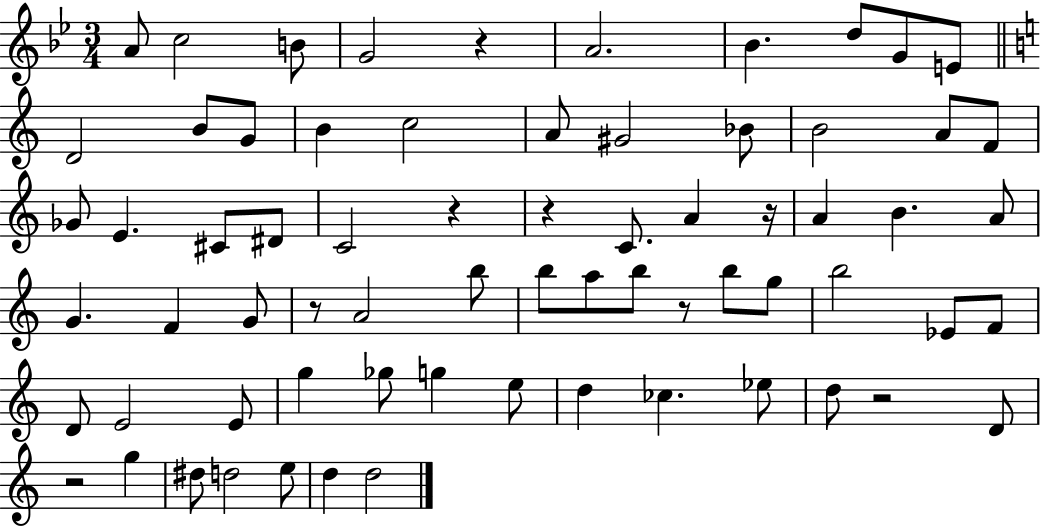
A4/e C5/h B4/e G4/h R/q A4/h. Bb4/q. D5/e G4/e E4/e D4/h B4/e G4/e B4/q C5/h A4/e G#4/h Bb4/e B4/h A4/e F4/e Gb4/e E4/q. C#4/e D#4/e C4/h R/q R/q C4/e. A4/q R/s A4/q B4/q. A4/e G4/q. F4/q G4/e R/e A4/h B5/e B5/e A5/e B5/e R/e B5/e G5/e B5/h Eb4/e F4/e D4/e E4/h E4/e G5/q Gb5/e G5/q E5/e D5/q Cb5/q. Eb5/e D5/e R/h D4/e R/h G5/q D#5/e D5/h E5/e D5/q D5/h